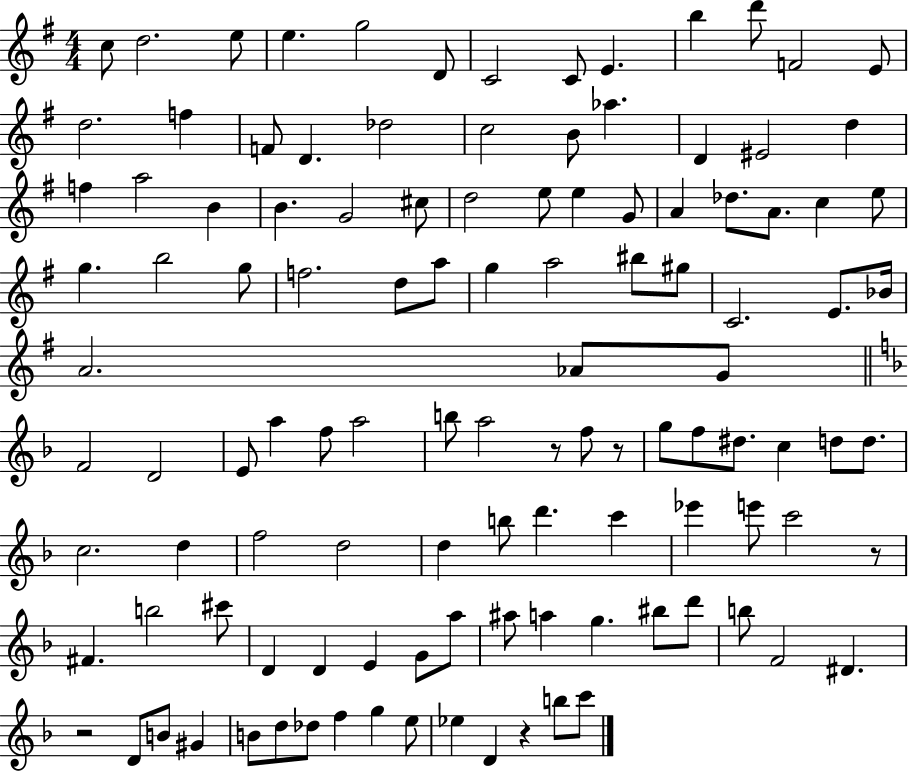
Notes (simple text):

C5/e D5/h. E5/e E5/q. G5/h D4/e C4/h C4/e E4/q. B5/q D6/e F4/h E4/e D5/h. F5/q F4/e D4/q. Db5/h C5/h B4/e Ab5/q. D4/q E#4/h D5/q F5/q A5/h B4/q B4/q. G4/h C#5/e D5/h E5/e E5/q G4/e A4/q Db5/e. A4/e. C5/q E5/e G5/q. B5/h G5/e F5/h. D5/e A5/e G5/q A5/h B#5/e G#5/e C4/h. E4/e. Bb4/s A4/h. Ab4/e G4/e F4/h D4/h E4/e A5/q F5/e A5/h B5/e A5/h R/e F5/e R/e G5/e F5/e D#5/e. C5/q D5/e D5/e. C5/h. D5/q F5/h D5/h D5/q B5/e D6/q. C6/q Eb6/q E6/e C6/h R/e F#4/q. B5/h C#6/e D4/q D4/q E4/q G4/e A5/e A#5/e A5/q G5/q. B#5/e D6/e B5/e F4/h D#4/q. R/h D4/e B4/e G#4/q B4/e D5/e Db5/e F5/q G5/q E5/e Eb5/q D4/q R/q B5/e C6/e